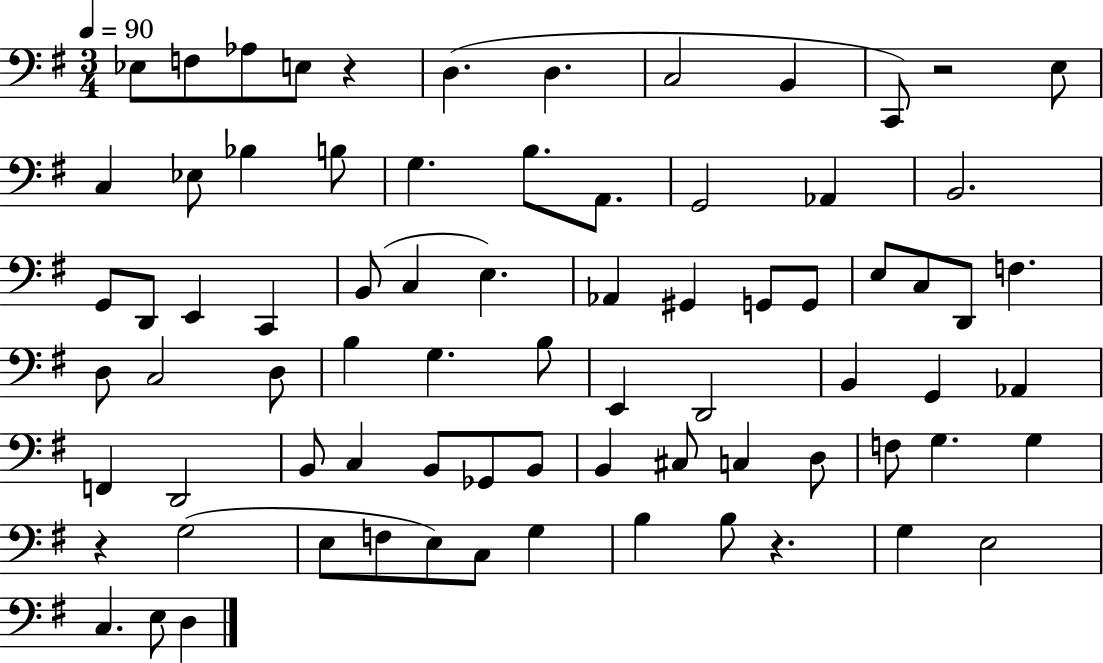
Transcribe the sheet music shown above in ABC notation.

X:1
T:
M:3/4
L:1/8
Q:1/4=90
K:G clef=bass
_E, =F, _A, =E, z2 | (D,3 D,3 | C,4 B,,2 | C,,) z4 E, |
C,2 _E, _B,2 =B, | G,3 B,3/2 A,,3/2 | G,,4 _A,,2 | B,,6 |
G,, D,, E,,2 C,,2 | (B,, C,2 E,3) | _A,,2 ^G,,2 =G,, =G,, | E, C, D,, =F,3 |
D, C,4 D, | B,2 G,3 B, | E,,2 D,,4 | B,,2 G,,2 _A,,2 |
=F,,2 D,,4 | B,, C,2 B,, _G,, B,, | B,,2 ^C, =C,2 D, | =F, G,3 G,2 |
z2 (G,4 | E, =F, E,) C, G,2 | B,2 B, z3 | G,2 E,4 |
C,3 E, D,2 |]